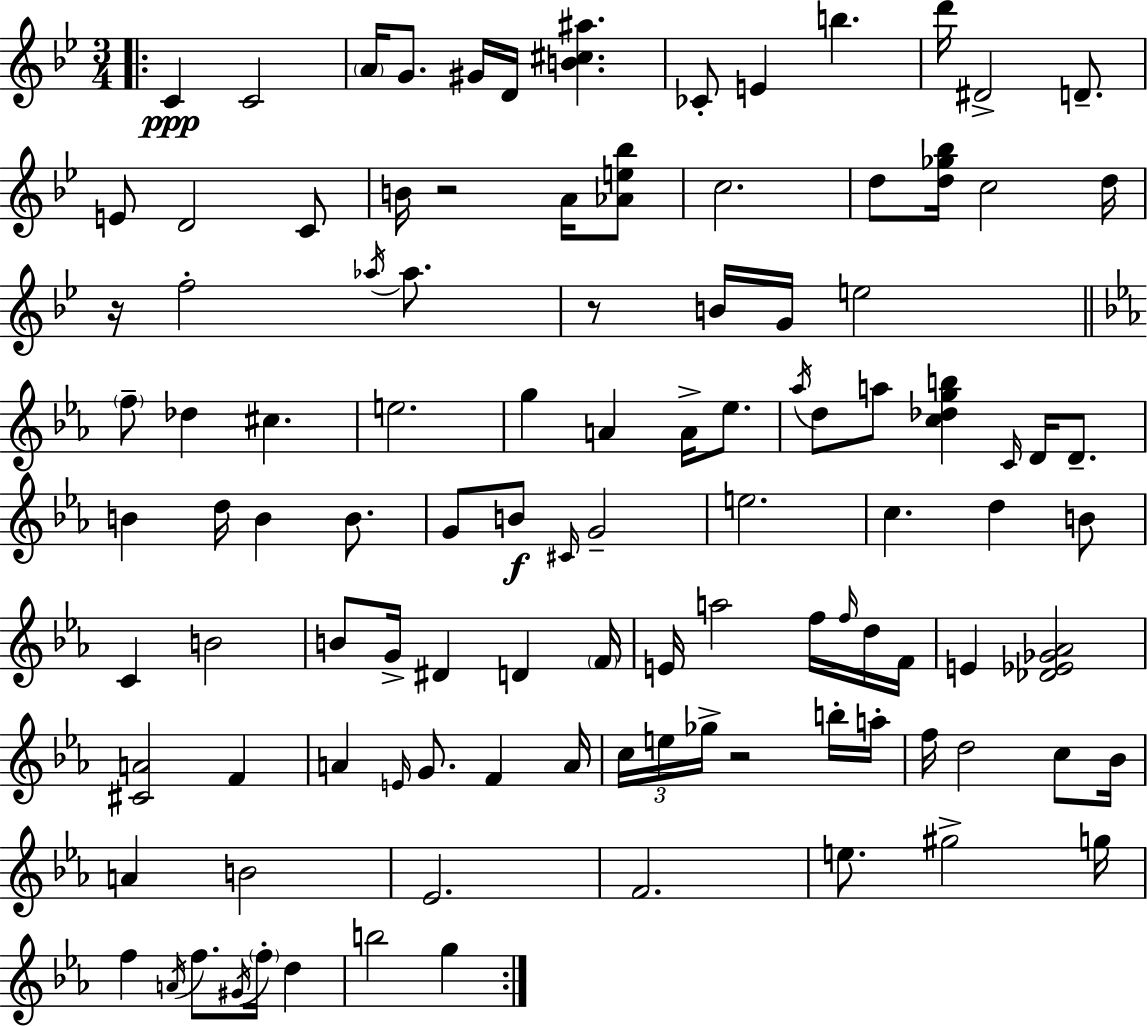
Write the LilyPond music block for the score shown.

{
  \clef treble
  \numericTimeSignature
  \time 3/4
  \key g \minor
  \repeat volta 2 { \bar ".|:" c'4\ppp c'2 | \parenthesize a'16 g'8. gis'16 d'16 <b' cis'' ais''>4. | ces'8-. e'4 b''4. | d'''16 dis'2-> d'8.-- | \break e'8 d'2 c'8 | b'16 r2 a'16 <aes' e'' bes''>8 | c''2. | d''8 <d'' ges'' bes''>16 c''2 d''16 | \break r16 f''2-. \acciaccatura { aes''16 } aes''8. | r8 b'16 g'16 e''2 | \bar "||" \break \key ees \major \parenthesize f''8-- des''4 cis''4. | e''2. | g''4 a'4 a'16-> ees''8. | \acciaccatura { aes''16 } d''8 a''8 <c'' des'' g'' b''>4 \grace { c'16 } d'16 d'8.-- | \break b'4 d''16 b'4 b'8. | g'8 b'8\f \grace { cis'16 } g'2-- | e''2. | c''4. d''4 b'8 | \break c'4 b'2 | b'8 g'16-> dis'4 d'4 \parenthesize f'16 | e'16 a''2 f''16 \grace { f''16 } d''16 f'16 | e'4 <des' ees' ges' aes'>2 | \break <cis' a'>2 f'4 | a'4 \grace { e'16 } g'8. f'4 a'16 | \tuplet 3/2 { c''16 e''16 ges''16-> } r2 b''16-. a''16-. | f''16 d''2 c''8 bes'16 | \break a'4 b'2 | ees'2. | f'2. | e''8. gis''2-> g''16 | \break f''4 \acciaccatura { a'16 } f''8. \acciaccatura { gis'16 } \parenthesize f''16-. d''4 | b''2 g''4 | }
}